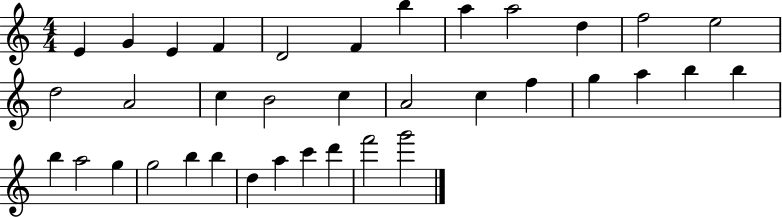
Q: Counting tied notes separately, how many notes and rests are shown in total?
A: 36